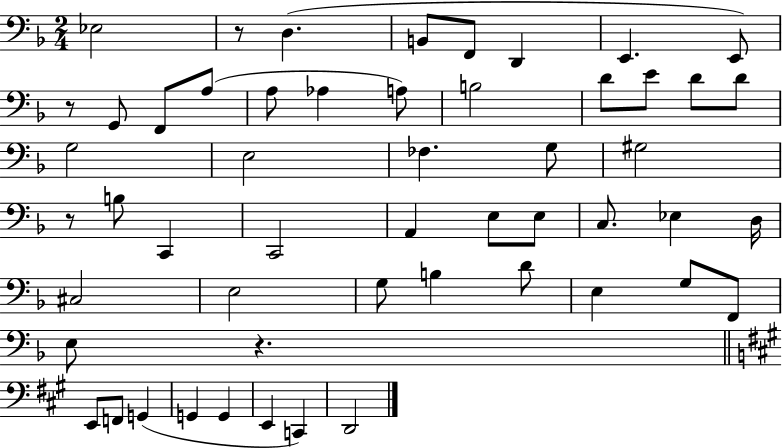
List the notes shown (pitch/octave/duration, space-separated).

Eb3/h R/e D3/q. B2/e F2/e D2/q E2/q. E2/e R/e G2/e F2/e A3/e A3/e Ab3/q A3/e B3/h D4/e E4/e D4/e D4/e G3/h E3/h Fb3/q. G3/e G#3/h R/e B3/e C2/q C2/h A2/q E3/e E3/e C3/e. Eb3/q D3/s C#3/h E3/h G3/e B3/q D4/e E3/q G3/e F2/e E3/e R/q. E2/e F2/e G2/q G2/q G2/q E2/q C2/q D2/h